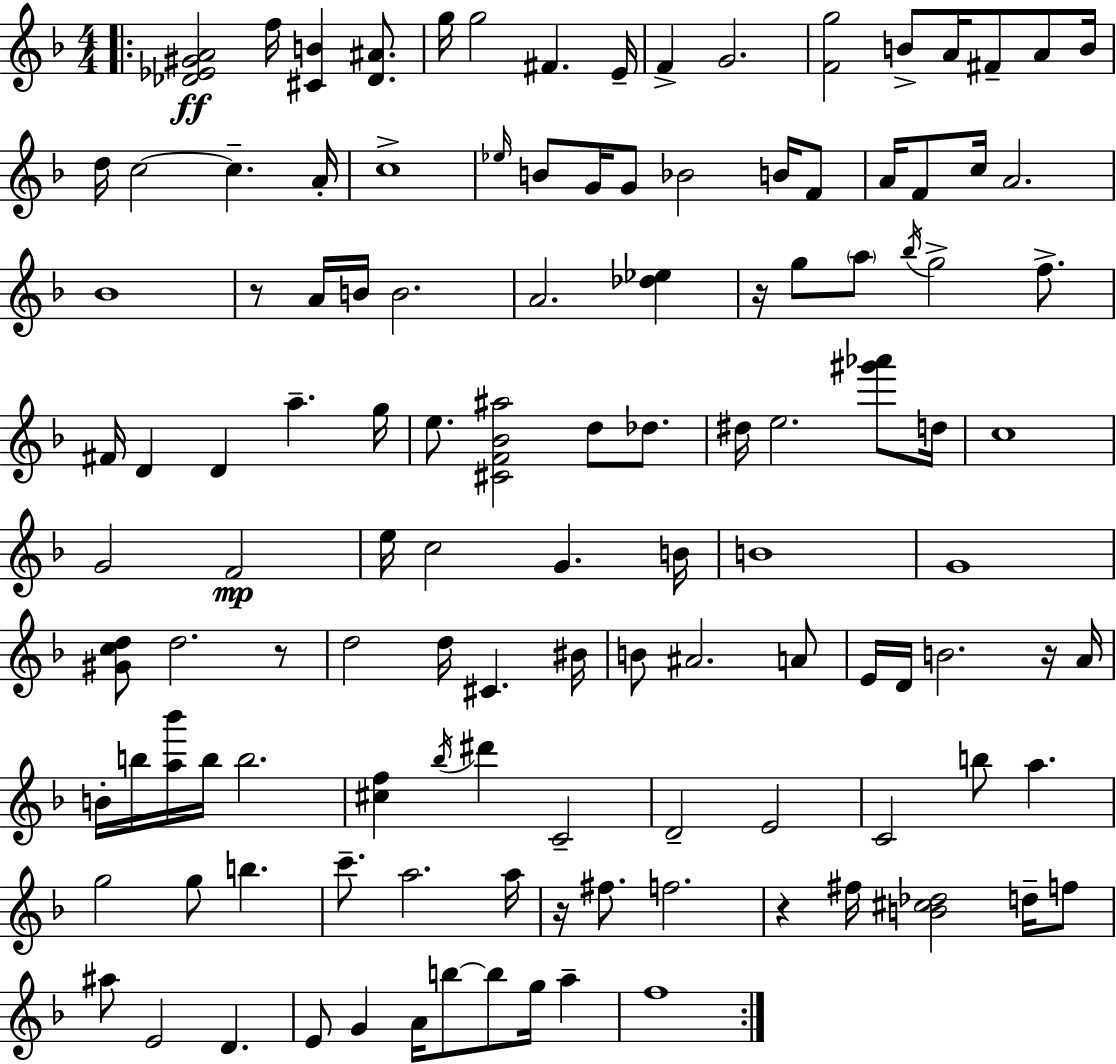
{
  \clef treble
  \numericTimeSignature
  \time 4/4
  \key d \minor
  \repeat volta 2 { \bar ".|:" <des' ees' gis' a'>2\ff f''16 <cis' b'>4 <des' ais'>8. | g''16 g''2 fis'4. e'16-- | f'4-> g'2. | <f' g''>2 b'8-> a'16 fis'8-- a'8 b'16 | \break d''16 c''2~ c''4.-- a'16-. | c''1-> | \grace { ees''16 } b'8 g'16 g'8 bes'2 b'16 f'8 | a'16 f'8 c''16 a'2. | \break bes'1 | r8 a'16 b'16 b'2. | a'2. <des'' ees''>4 | r16 g''8 \parenthesize a''8 \acciaccatura { bes''16 } g''2-> f''8.-> | \break fis'16 d'4 d'4 a''4.-- g''16 | e''8. <cis' f' bes' ais''>2 d''8 des''8. | dis''16 e''2. <gis''' aes'''>8 d''16 | c''1 | \break g'2 f'2\mp | e''16 c''2 g'4. b'16 | b'1 | g'1 | \break <gis' c'' d''>8 d''2. r8 | d''2 d''16 cis'4. bis'16 | b'8 ais'2. a'8 | e'16 d'16 b'2. r16 a'16 | \break b'16-. b''16 <a'' bes'''>16 b''16 b''2. | <cis'' f''>4 \acciaccatura { bes''16 } dis'''4 c'2-- | d'2-- e'2 | c'2 b''8 a''4. | \break g''2 g''8 b''4. | c'''8.-- a''2. a''16 | r16 fis''8. f''2. | r4 fis''16 <b' cis'' des''>2 d''16-- f''8 | \break ais''8 e'2 d'4. | e'8 g'4 a'16 b''8~ b''8 g''16 a''4-- | f''1 | }
}